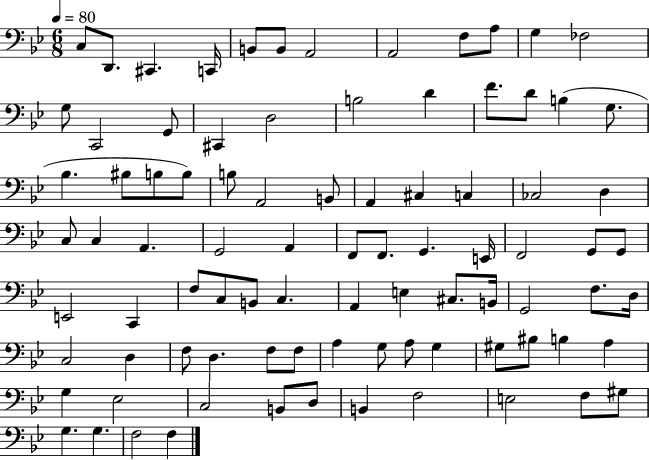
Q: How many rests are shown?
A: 0